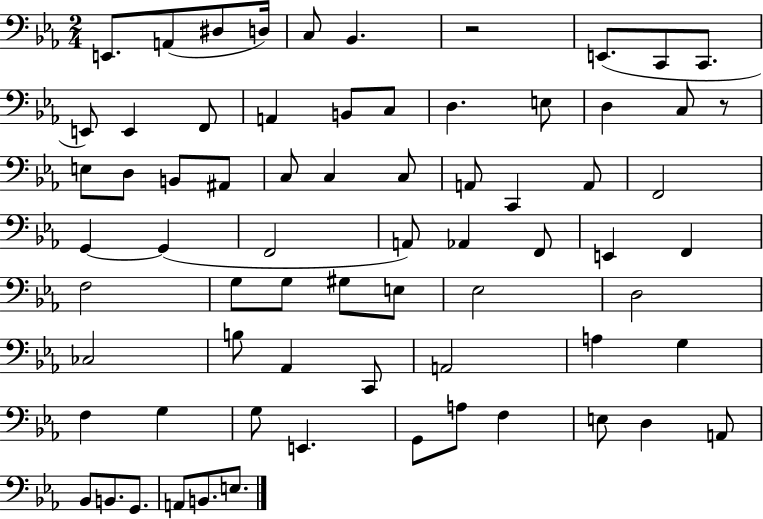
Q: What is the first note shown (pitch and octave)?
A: E2